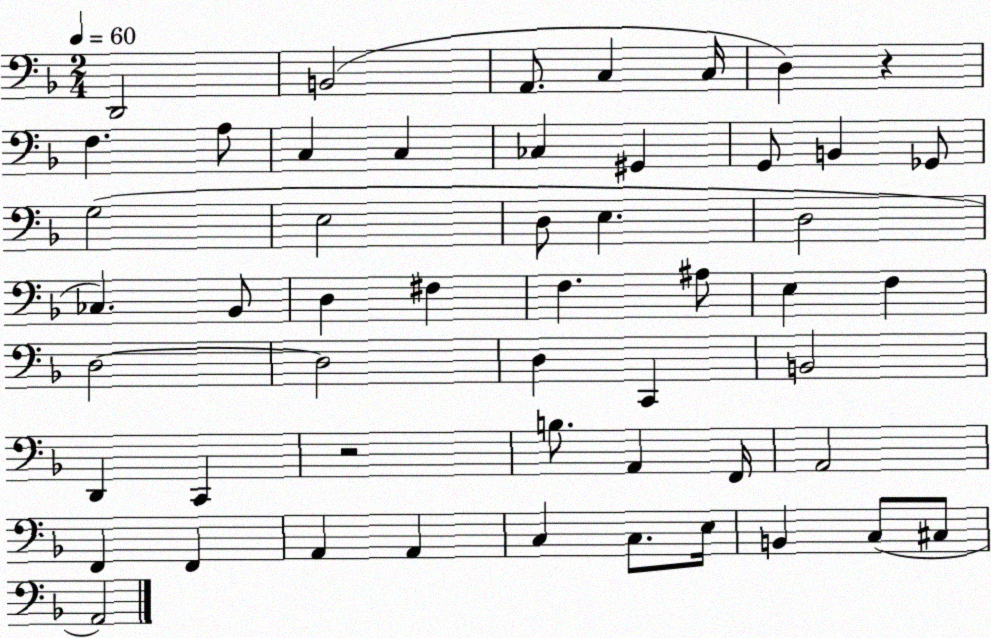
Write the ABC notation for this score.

X:1
T:
M:2/4
L:1/8
Q:1/4=60
K:F clef=bass
D,,4 | (=B,,4 | A,,3/2 C,2 C,/2 | D,2) z2 |
F,3 A, | C,2 C,2 | _C,2 ^G,,2 | G,, =B,,2 _G,, |
(G,4 | E,4 | D, E,3 | D,4 |
_C,3) B,, | D,2 ^F,2 | F,3 ^A, | E,2 F,2 |
D,4- | D,4 | D,2 C,,2 | =B,,4 |
D,,2 C,,2 | z4 | =B,3/2 A,,2 F,,/2 | A,,4 |
F,,2 F,,2 | A,,2 A,,2 | C,2 C,3/2 E,/2 | =B,,2 (C, ^C, |
A,,4) |]